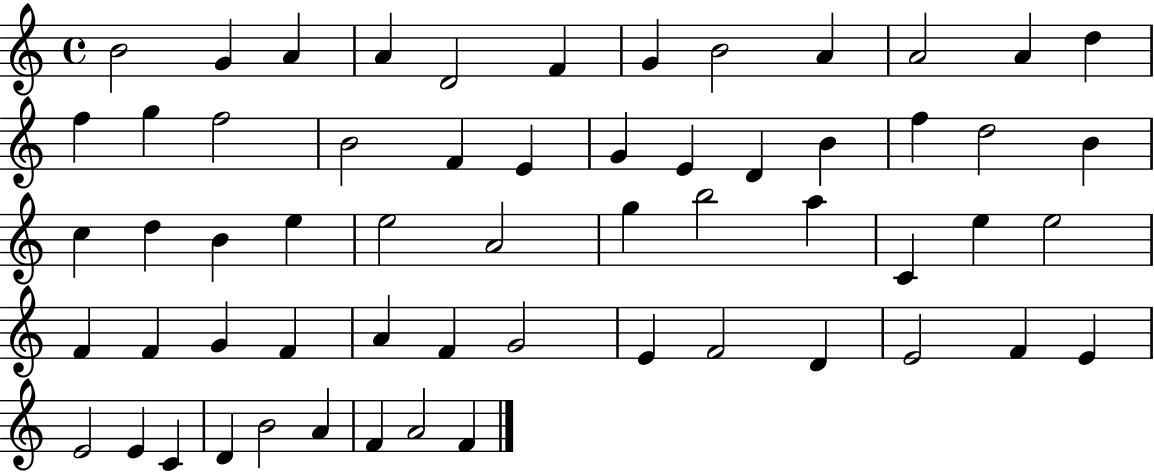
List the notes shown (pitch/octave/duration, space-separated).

B4/h G4/q A4/q A4/q D4/h F4/q G4/q B4/h A4/q A4/h A4/q D5/q F5/q G5/q F5/h B4/h F4/q E4/q G4/q E4/q D4/q B4/q F5/q D5/h B4/q C5/q D5/q B4/q E5/q E5/h A4/h G5/q B5/h A5/q C4/q E5/q E5/h F4/q F4/q G4/q F4/q A4/q F4/q G4/h E4/q F4/h D4/q E4/h F4/q E4/q E4/h E4/q C4/q D4/q B4/h A4/q F4/q A4/h F4/q